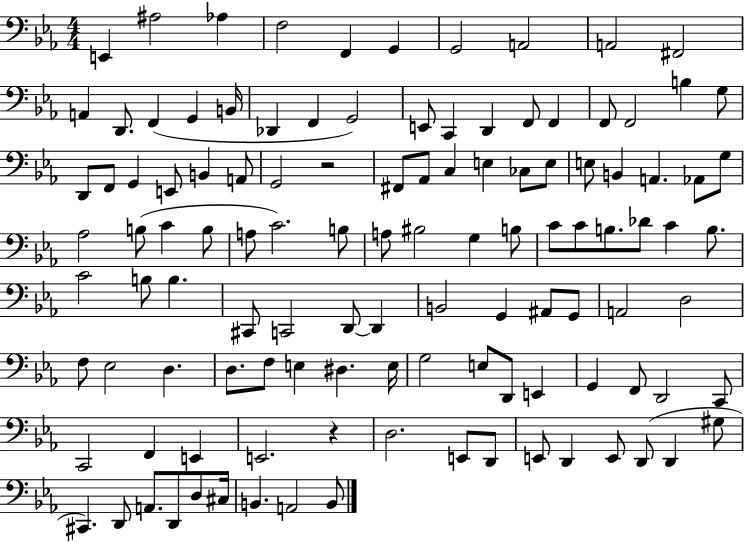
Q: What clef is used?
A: bass